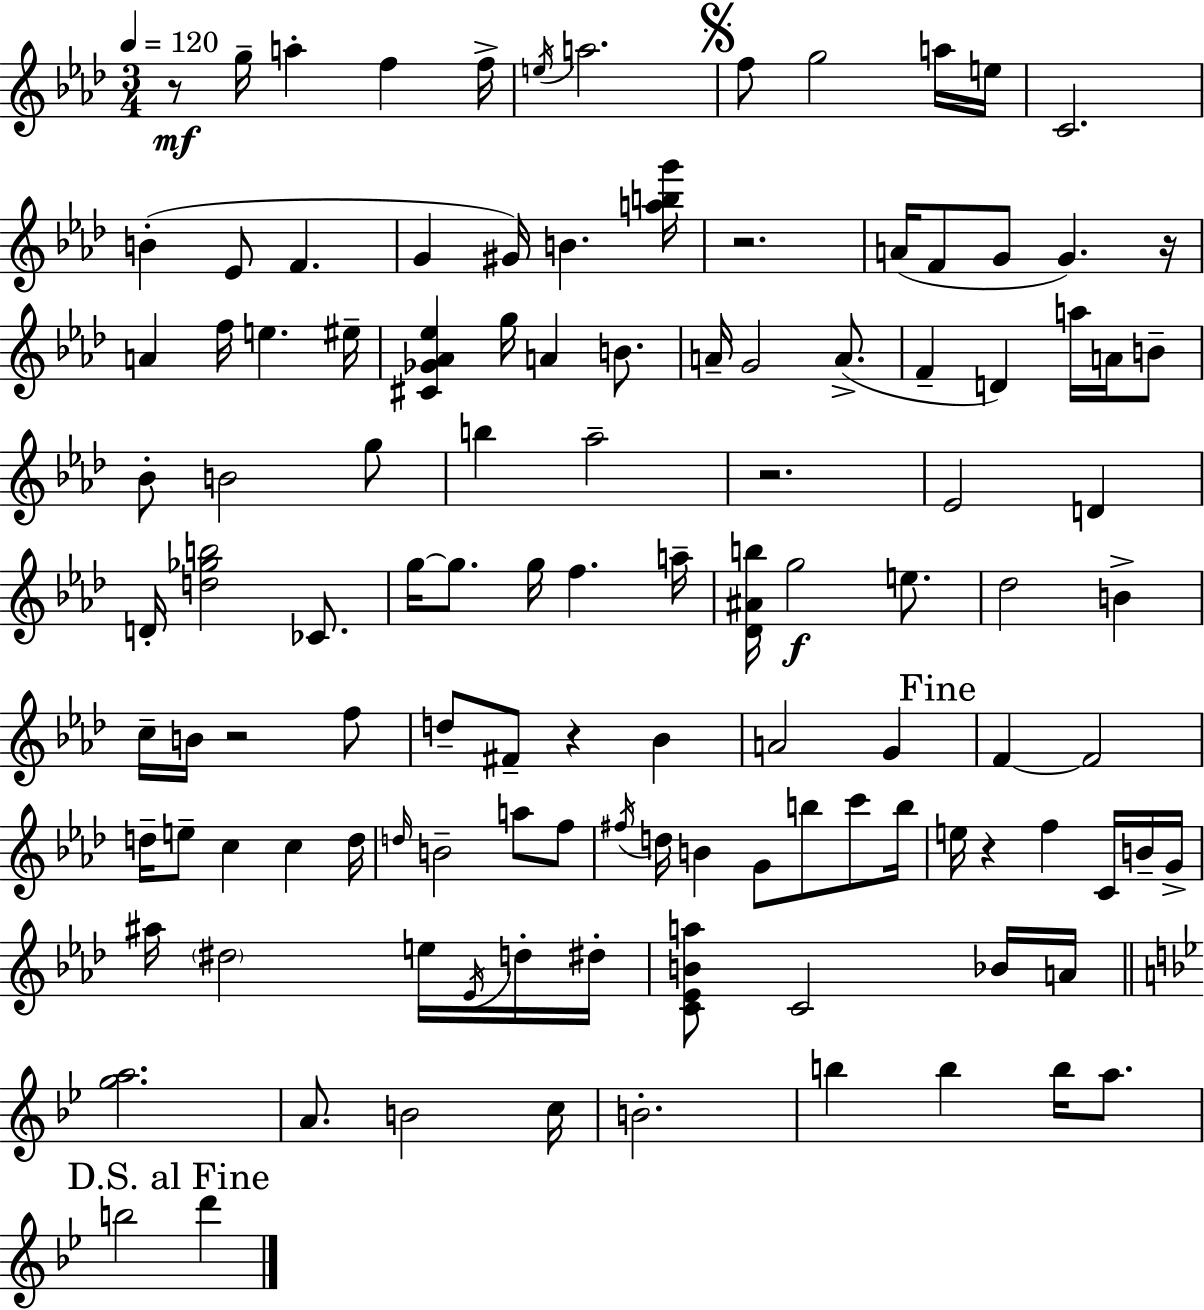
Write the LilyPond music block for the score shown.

{
  \clef treble
  \numericTimeSignature
  \time 3/4
  \key aes \major
  \tempo 4 = 120
  r8\mf g''16-- a''4-. f''4 f''16-> | \acciaccatura { e''16 } a''2. | \mark \markup { \musicglyph "scripts.segno" } f''8 g''2 a''16 e''16 | c'2. | \break b'4-.( ees'8 f'4. | g'4 gis'16) b'4. <a'' b'' g'''>16 | r2. | a'16( f'8 g'8 g'4.) r16 | \break a'4 f''16 e''4. eis''16-- | <cis' ges' aes' ees''>4 g''16 a'4 b'8. | a'16-- g'2 a'8.->( | f'4-- d'4) a''16 a'16 b'8-- | \break bes'8-. b'2 g''8 | b''4 aes''2-- | r2. | ees'2 d'4 | \break d'16-. <d'' ges'' b''>2 ces'8. | g''16~ g''8. g''16 f''4. a''16-- | <des' ais' b''>16 g''2\f e''8. | des''2 b'4-> | \break c''16-- b'16 r2 f''8 | d''8-- fis'8-- r4 bes'4 | a'2 g'4 | \once \override Score.RehearsalMark.break-visibility = #begin-of-line-invisible \once \override Score.RehearsalMark.self-alignment-X = #RIGHT \mark "Fine" f'4~ f'2 | \break d''16-- e''8-- c''4 c''4 d''16 | \grace { d''16 } b'2-- a''8 f''8 | \acciaccatura { fis''16 } d''16 b'4 g'8 b''8 c'''8 b''16 | e''16 r4 f''4 c'16 b'16-- g'16-> | \break ais''16 \parenthesize dis''2 e''16 \acciaccatura { ees'16 } d''16-. dis''16-. | <c' ees' b' a''>8 c'2 bes'16 a'16 | \bar "||" \break \key g \minor <g'' a''>2. | a'8. b'2 c''16 | b'2.-. | b''4 b''4 b''16 a''8. | \break b''2 d'''4 | \once \override Score.RehearsalMark.break-visibility = #begin-of-line-invisible \once \override Score.RehearsalMark.self-alignment-X = #RIGHT \mark "D.S. al Fine" \bar "|."
}